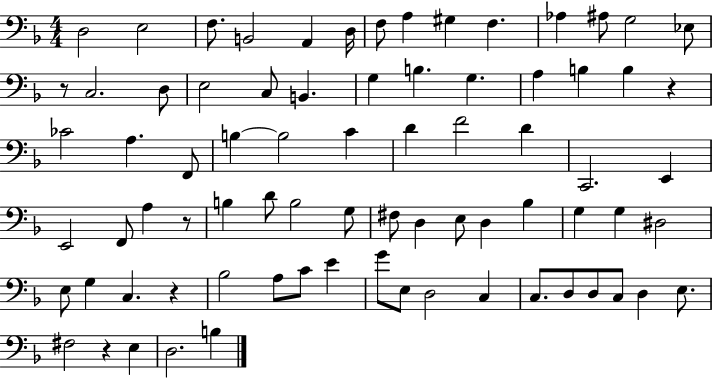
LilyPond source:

{
  \clef bass
  \numericTimeSignature
  \time 4/4
  \key f \major
  d2 e2 | f8. b,2 a,4 d16 | f8 a4 gis4 f4. | aes4 ais8 g2 ees8 | \break r8 c2. d8 | e2 c8 b,4. | g4 b4. g4. | a4 b4 b4 r4 | \break ces'2 a4. f,8 | b4~ b2 c'4 | d'4 f'2 d'4 | c,2. e,4 | \break e,2 f,8 a4 r8 | b4 d'8 b2 g8 | fis8 d4 e8 d4 bes4 | g4 g4 dis2 | \break e8 g4 c4. r4 | bes2 a8 c'8 e'4 | g'8 e8 d2 c4 | c8. d8 d8 c8 d4 e8. | \break fis2 r4 e4 | d2. b4 | \bar "|."
}